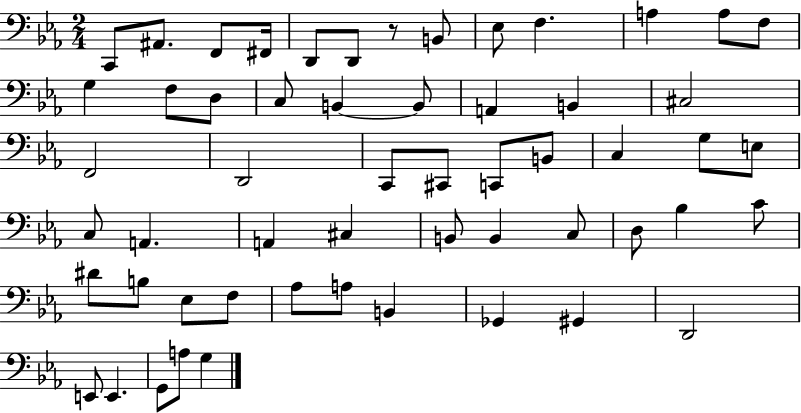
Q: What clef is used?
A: bass